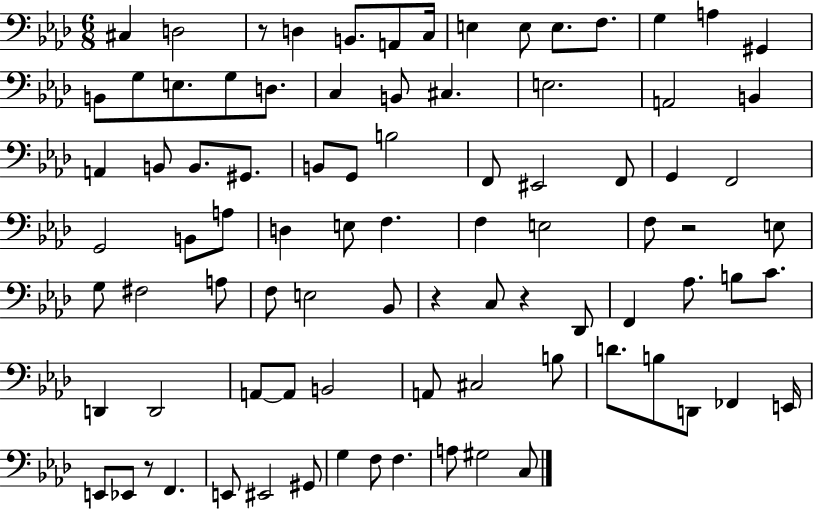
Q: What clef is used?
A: bass